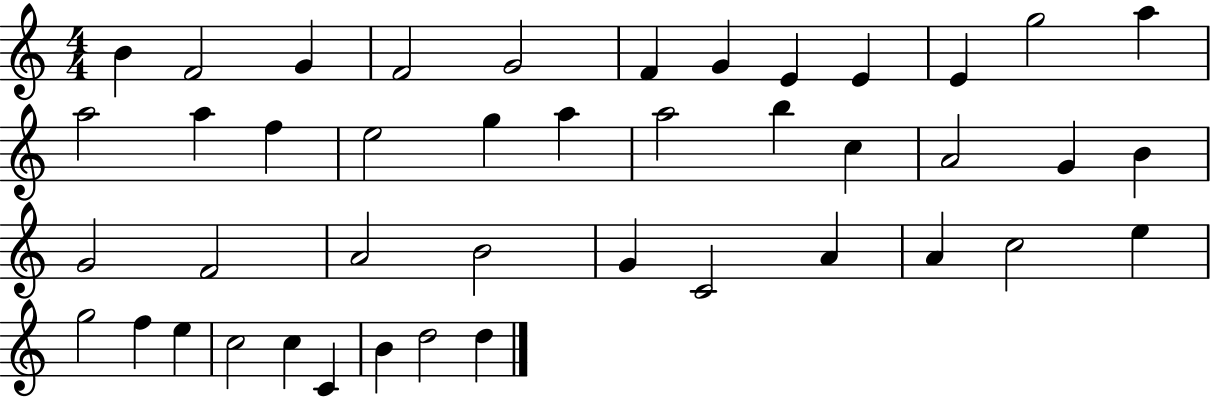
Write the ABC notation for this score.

X:1
T:
M:4/4
L:1/8
K:C
B2 F4 G2 | F4 G4 | F2 G2 E2 E2 | E2 g4 a2 |
a4 a2 f2 | e4 g2 a2 | a4 b2 c2 | A4 G2 B2 |
G4 F4 | A4 B4 | G2 C4 A2 | A2 c4 e2 |
g4 f2 e2 | c4 c2 C2 | B2 d4 d2 |]